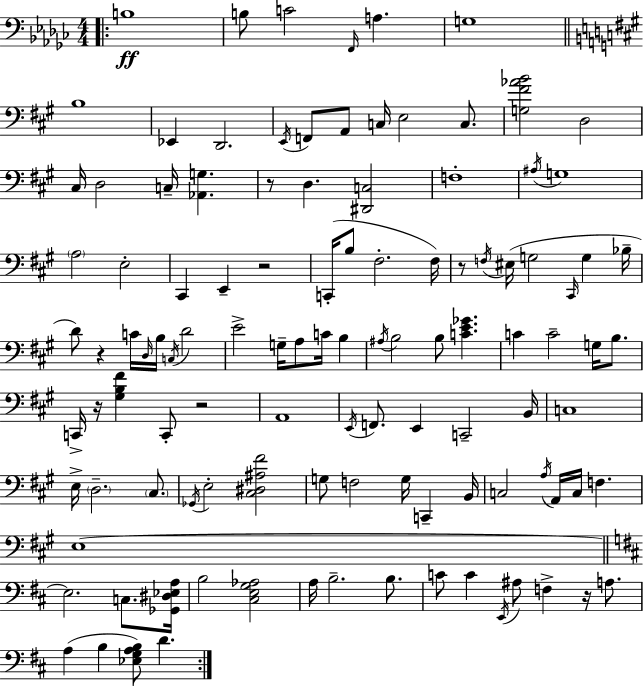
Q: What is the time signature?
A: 4/4